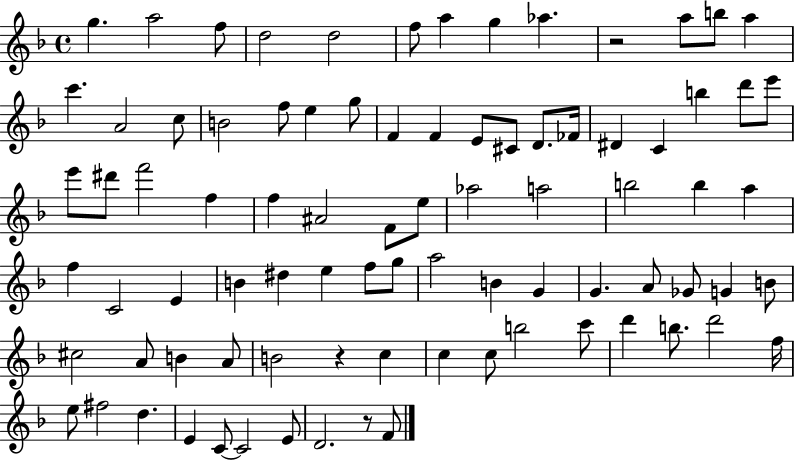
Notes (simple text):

G5/q. A5/h F5/e D5/h D5/h F5/e A5/q G5/q Ab5/q. R/h A5/e B5/e A5/q C6/q. A4/h C5/e B4/h F5/e E5/q G5/e F4/q F4/q E4/e C#4/e D4/e. Fb4/s D#4/q C4/q B5/q D6/e E6/e E6/e D#6/e F6/h F5/q F5/q A#4/h F4/e E5/e Ab5/h A5/h B5/h B5/q A5/q F5/q C4/h E4/q B4/q D#5/q E5/q F5/e G5/e A5/h B4/q G4/q G4/q. A4/e Gb4/e G4/q B4/e C#5/h A4/e B4/q A4/e B4/h R/q C5/q C5/q C5/e B5/h C6/e D6/q B5/e. D6/h F5/s E5/e F#5/h D5/q. E4/q C4/e C4/h E4/e D4/h. R/e F4/e